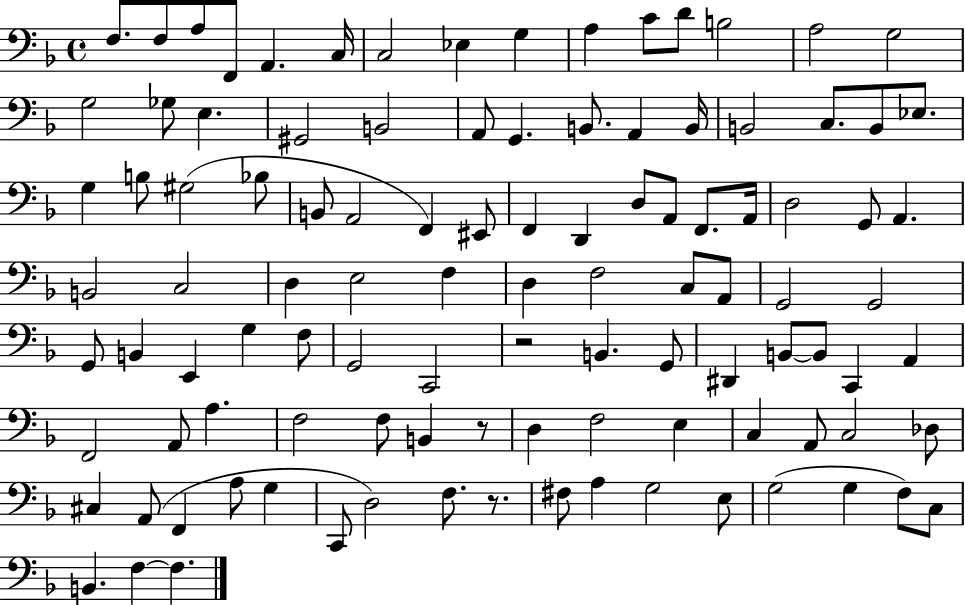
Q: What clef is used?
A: bass